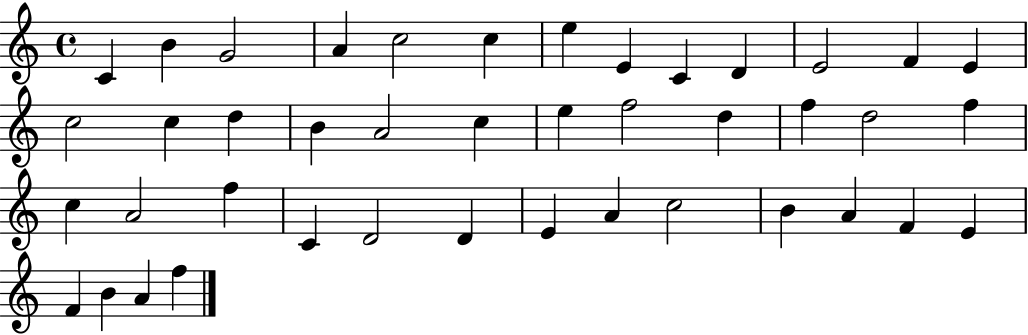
X:1
T:
M:C
L:1/8
K:C
C2 B2 G4 | A2 c4 c2 | e2 E2 C2 D2 | E4 F2 E2 |
c4 c2 d2 | B2 A4 c2 | e2 f4 d2 | f2 d4 f2 |
c2 A4 f2 | C2 D4 D2 | E2 A2 c4 | B2 A2 F2 E2 |
F2 B2 A2 f2 |]